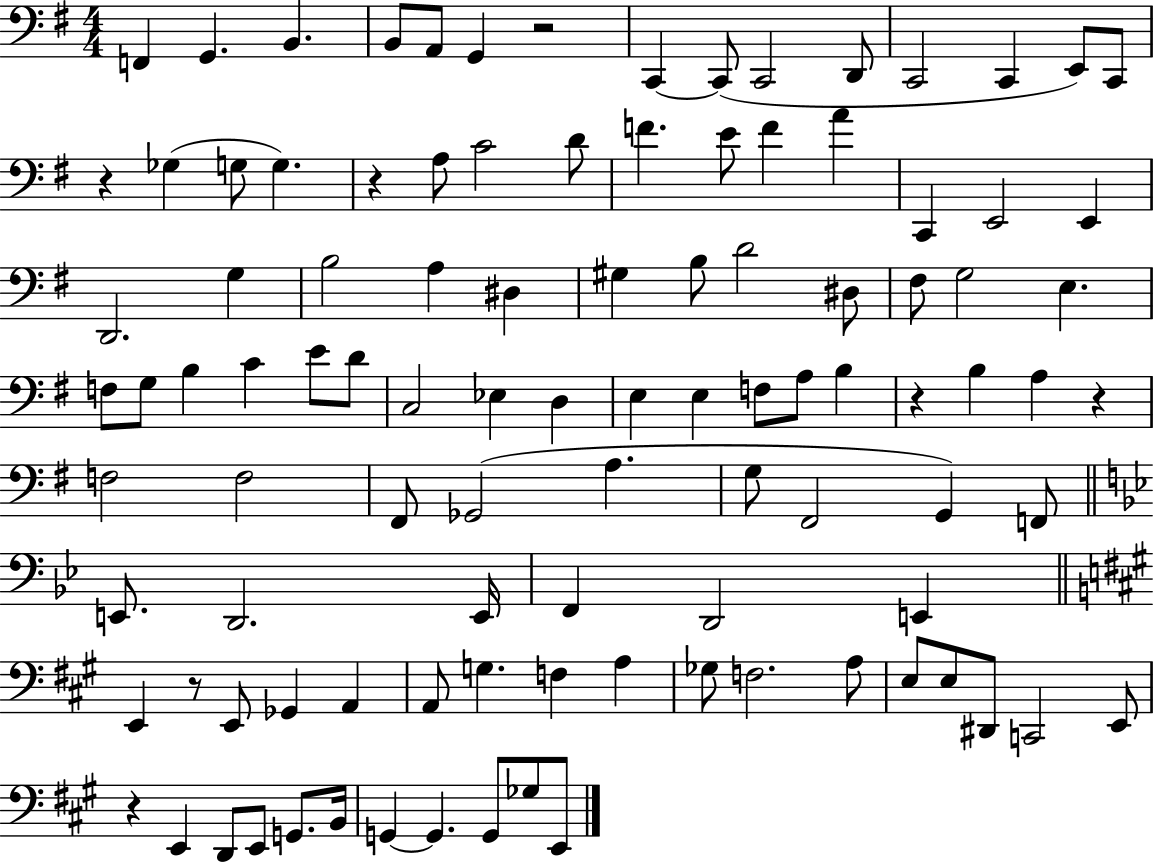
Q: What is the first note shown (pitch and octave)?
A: F2